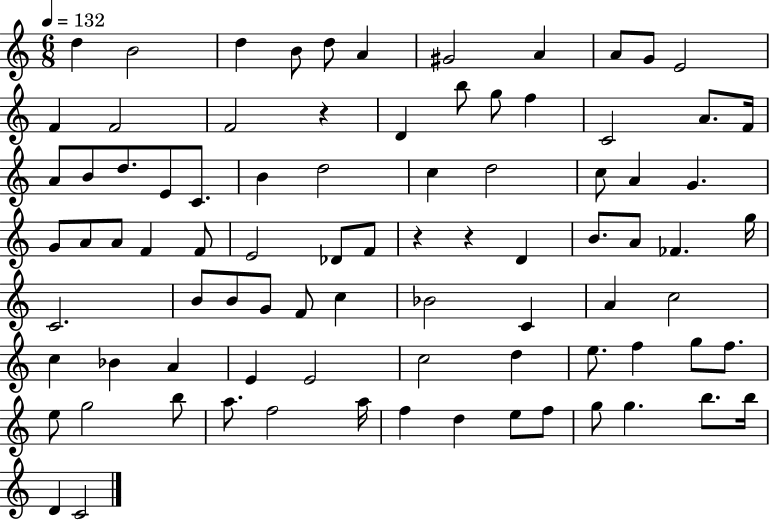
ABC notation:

X:1
T:
M:6/8
L:1/8
Q:1/4=132
K:C
d2 B4 | d2 B d A2 | ^G4 A2 | A G E4 |
F2 F4 | F4 z2 | D2 b g f2 | C4 A3/2 F/2 |
A B d3/2 E C3/2 | B2 d4 | c2 d4 | c A2 G3 |
G A A F2 F | E4 _D F | z2 z2 D2 | B3/2 A _F3 g/2 |
C6 | B B G F c2 | _B4 C2 | A2 c4 |
c2 _B2 A2 | E2 E4 | c4 d2 | e3/2 f2 g f3/2 |
e g4 b | a3/2 f4 a/2 | f2 d2 e f | g g3 b3/2 b/2 |
D2 C4 |]